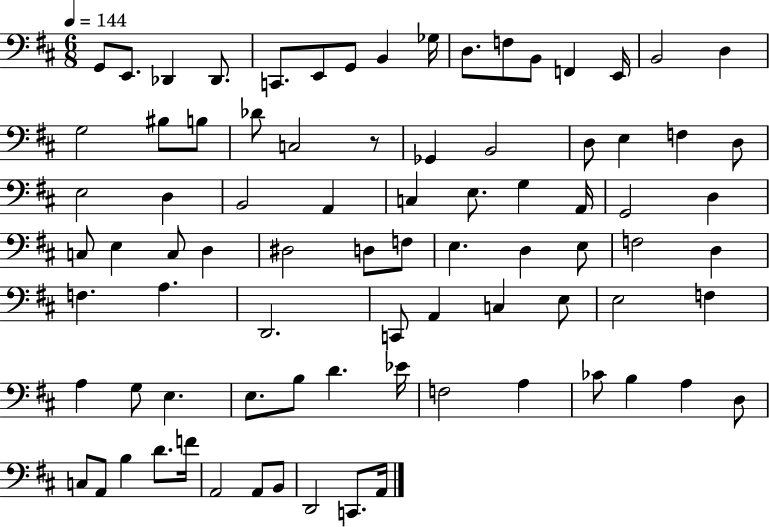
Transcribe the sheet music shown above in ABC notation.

X:1
T:
M:6/8
L:1/8
Q:1/4=144
K:D clef=bass
G,, E,,3/2 _D,,2 _D,,3/2 | =C,,3/2 E,, G,, B,,2 _G,/2 | D,3/2 =F, B,, =F,,2 E,,/2 | B,,4 D,2 |
G,4 ^B, =B, | _D =C,4 z | _G,,2 B,,4 | D, E,2 =F,2 D, |
E,4 D,2 | B,,4 A,,2 | =C,2 E,3/2 G,2 A,,/2 | G,,4 D,2 |
=C, E,2 =C, D,2 | ^D,4 =D, =F, | E,3 D,2 E, | =F,4 D,2 |
=F,3 A,3 | D,,6 | =C,, A,,2 =C,2 E, | E,4 =F,2 |
A,2 G, E,3 | E,3/2 B, D3 _E/2 | =F,4 A,2 | _C B,2 A,2 D, |
=C, A,, B,2 D3/2 =F/2 | A,,4 A,, B,, | D,,4 =C,,3/2 A,,/2 |]